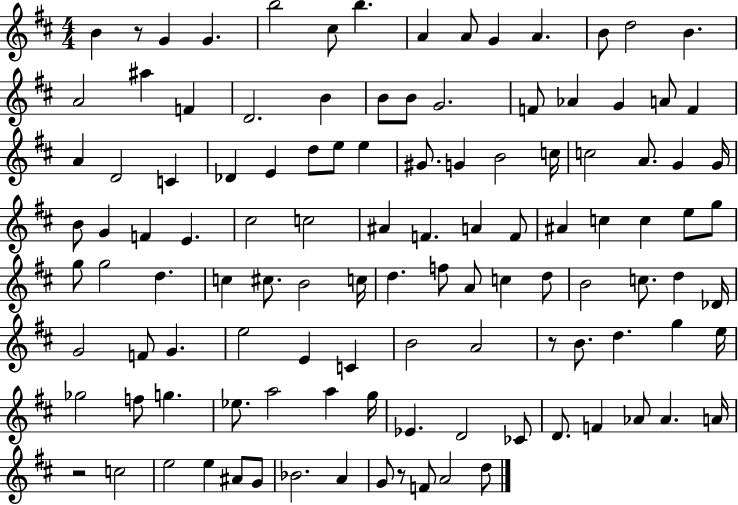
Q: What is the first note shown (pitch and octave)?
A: B4